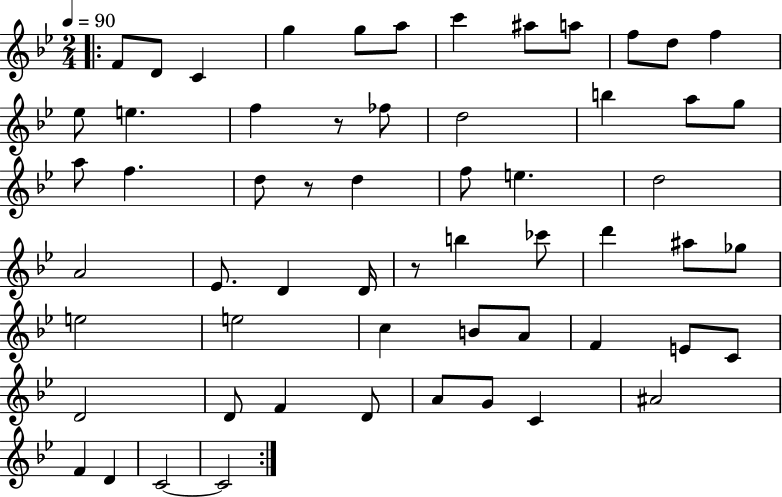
F4/e D4/e C4/q G5/q G5/e A5/e C6/q A#5/e A5/e F5/e D5/e F5/q Eb5/e E5/q. F5/q R/e Fb5/e D5/h B5/q A5/e G5/e A5/e F5/q. D5/e R/e D5/q F5/e E5/q. D5/h A4/h Eb4/e. D4/q D4/s R/e B5/q Cb6/e D6/q A#5/e Gb5/e E5/h E5/h C5/q B4/e A4/e F4/q E4/e C4/e D4/h D4/e F4/q D4/e A4/e G4/e C4/q A#4/h F4/q D4/q C4/h C4/h